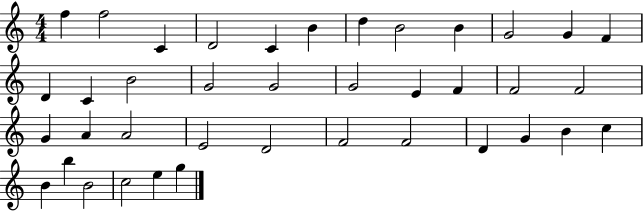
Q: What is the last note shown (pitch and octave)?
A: G5